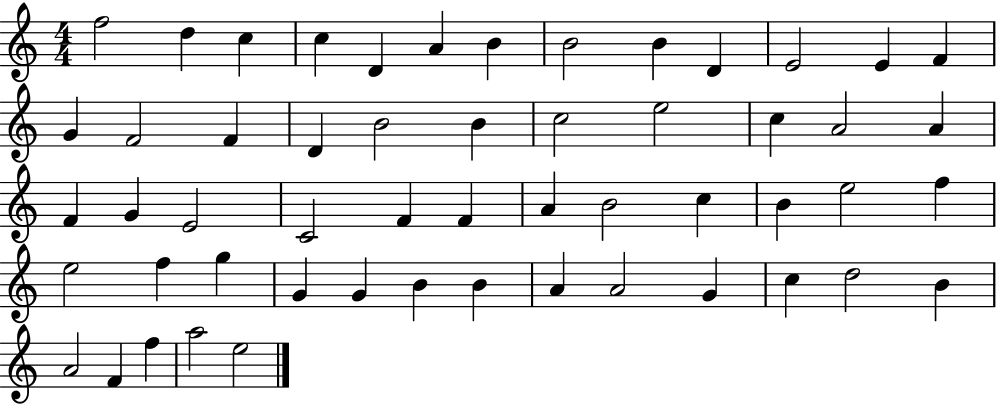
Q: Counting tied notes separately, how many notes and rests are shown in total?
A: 54